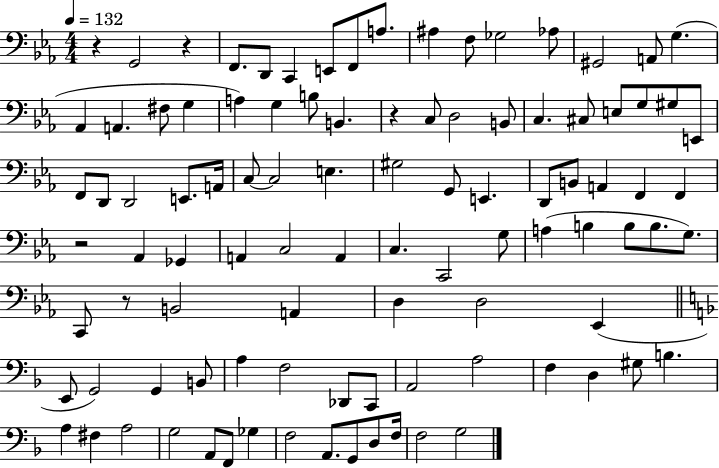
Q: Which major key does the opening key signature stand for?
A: Eb major